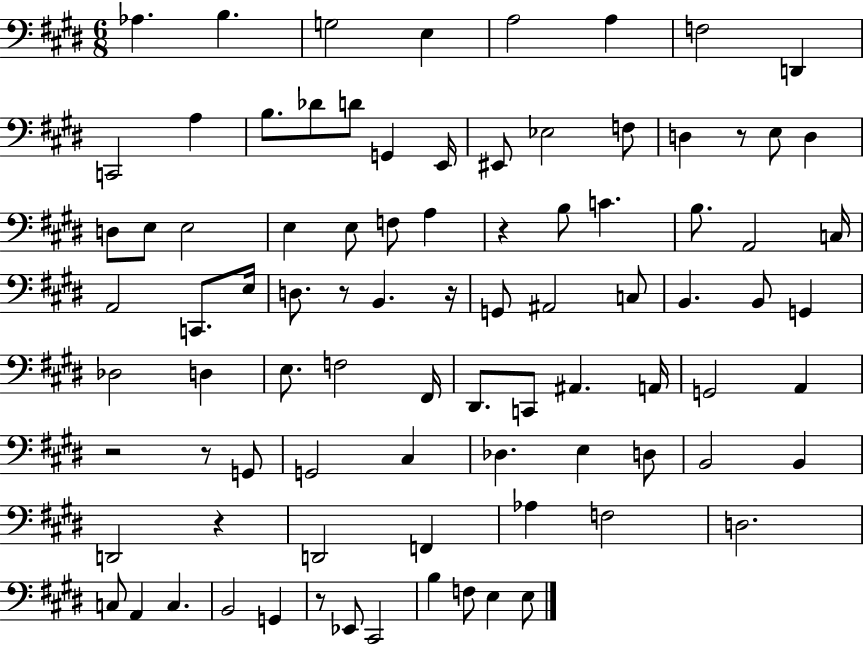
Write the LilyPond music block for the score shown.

{
  \clef bass
  \numericTimeSignature
  \time 6/8
  \key e \major
  aes4. b4. | g2 e4 | a2 a4 | f2 d,4 | \break c,2 a4 | b8. des'8 d'8 g,4 e,16 | eis,8 ees2 f8 | d4 r8 e8 d4 | \break d8 e8 e2 | e4 e8 f8 a4 | r4 b8 c'4. | b8. a,2 c16 | \break a,2 c,8. e16 | d8. r8 b,4. r16 | g,8 ais,2 c8 | b,4. b,8 g,4 | \break des2 d4 | e8. f2 fis,16 | dis,8. c,8 ais,4. a,16 | g,2 a,4 | \break r2 r8 g,8 | g,2 cis4 | des4. e4 d8 | b,2 b,4 | \break d,2 r4 | d,2 f,4 | aes4 f2 | d2. | \break c8 a,4 c4. | b,2 g,4 | r8 ees,8 cis,2 | b4 f8 e4 e8 | \break \bar "|."
}